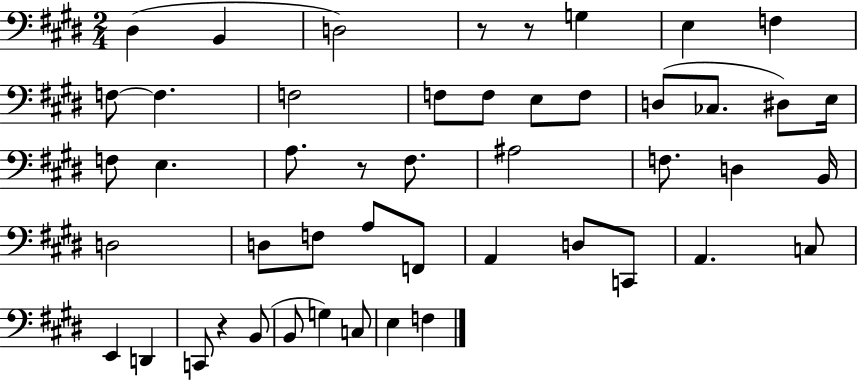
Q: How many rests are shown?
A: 4